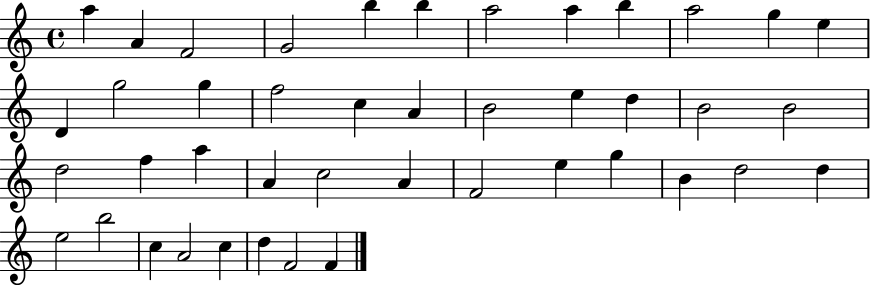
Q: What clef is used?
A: treble